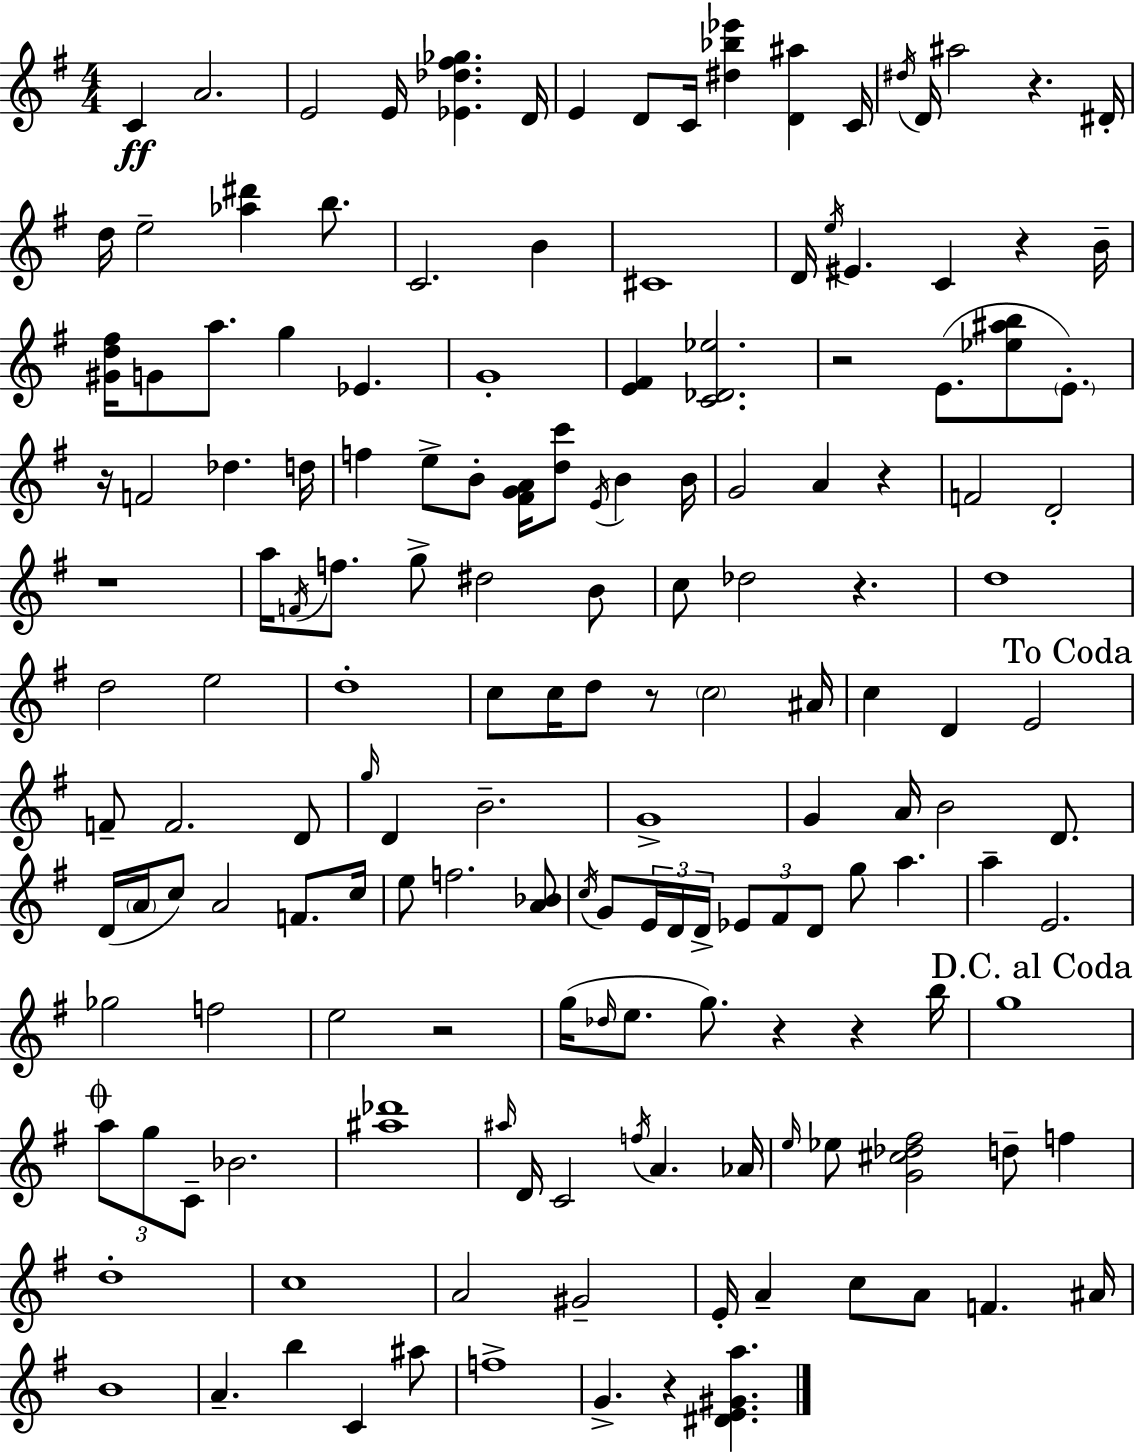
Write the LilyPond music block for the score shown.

{
  \clef treble
  \numericTimeSignature
  \time 4/4
  \key g \major
  c'4\ff a'2. | e'2 e'16 <ees' des'' fis'' ges''>4. d'16 | e'4 d'8 c'16 <dis'' bes'' ees'''>4 <d' ais''>4 c'16 | \acciaccatura { dis''16 } d'16 ais''2 r4. dis'16-. | \break d''16 e''2-- <aes'' dis'''>4 b''8. | c'2. b'4 | cis'1 | d'16 \acciaccatura { e''16 } eis'4. c'4 r4 b'16-- | \break <gis' d'' fis''>16 g'8 a''8. g''4 ees'4. | g'1-. | <e' fis'>4 <c' des' ees''>2. | r2 e'8.( <ees'' ais'' b''>8 \parenthesize e'8.-.) | \break r16 f'2 des''4. d''16 | f''4 e''8-> b'8-. <fis' g' a'>16 <d'' c'''>8 \acciaccatura { e'16 } b'4 b'16 | g'2 a'4 r4 | f'2 d'2-. | \break r1 | a''16 \acciaccatura { f'16 } f''8. g''8-> dis''2 b'8 | c''8 des''2 r4. | d''1 | \break d''2 e''2 | d''1-. | c''8 c''16 d''8 r8 \parenthesize c''2 ais'16 | c''4 d'4 e'2 | \break \once \override Score.RehearsalMark.break-visibility = #begin-of-line-invisible \once \override Score.RehearsalMark.self-alignment-X = #RIGHT \mark "To Coda" f'8-- f'2. d'8 | \grace { g''16 } d'4 b'2.-- | g'1-> | g'4 a'16 b'2 d'8. | \break d'16( \parenthesize a'16 c''8) a'2 f'8. c''16 | e''8 f''2. <a' bes'>8 | \acciaccatura { c''16 } g'8 \tuplet 3/2 { e'16 d'16 d'16-> } \tuplet 3/2 { ees'8 fis'8 d'8 } g''8 a''4. | a''4-- e'2. | \break ges''2 f''2 | e''2 r2 | g''16( \grace { des''16 } e''8. g''8.) r4 r4 b''16 | g''1 | \break \once \override Score.RehearsalMark.break-visibility = #begin-of-line-invisible \once \override Score.RehearsalMark.self-alignment-X = #RIGHT \mark "D.C. al Coda" <>^\markup { \musicglyph "scripts.coda" } \tuplet 3/2 { a''8 g''8 c'8-- } bes'2. | <ais'' des'''>1 | \grace { ais''16 } d'16 c'2 \acciaccatura { f''16 } a'4. aes'16 | \grace { e''16 } ees''8 <g' cis'' des'' fis''>2 d''8-- f''4 | \break d''1-. | c''1 | a'2 gis'2-- | e'16-. a'4-- c''8 a'8 f'4. ais'16 | \break b'1 | a'4.-- b''4 c'4 ais''8 | f''1-> | g'4.-> r4 <dis' e' gis' a''>4. | \break \bar "|."
}